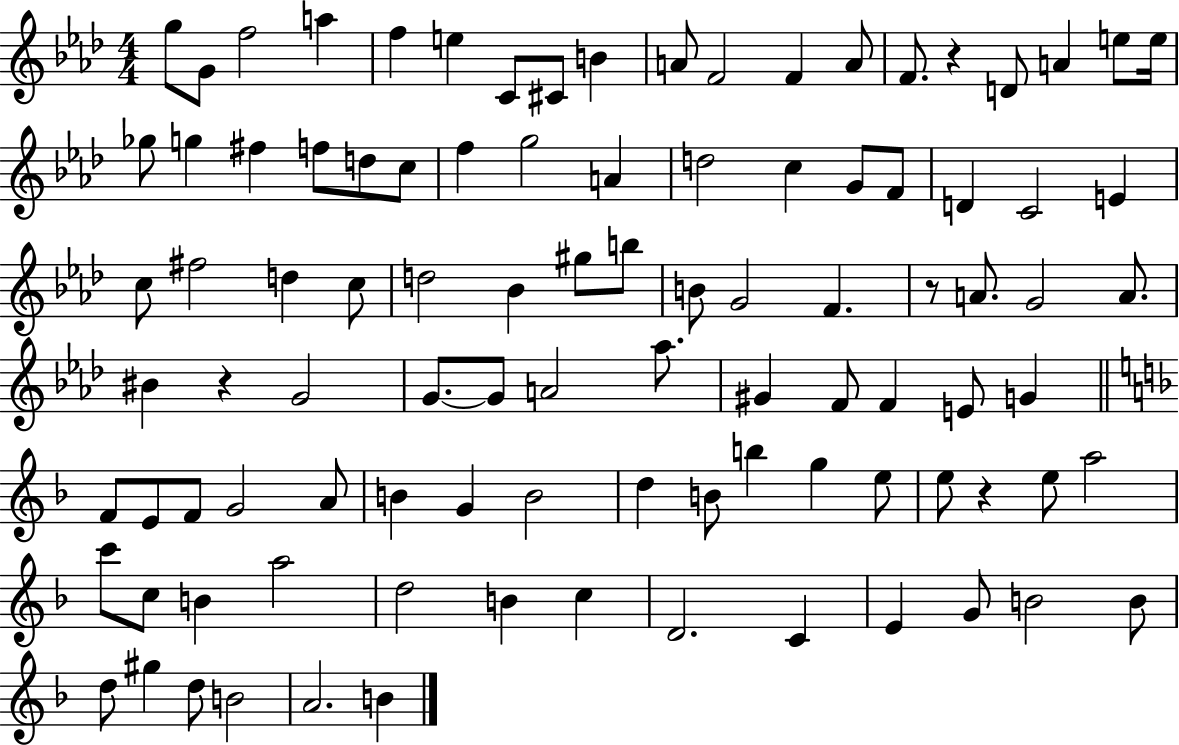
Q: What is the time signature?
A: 4/4